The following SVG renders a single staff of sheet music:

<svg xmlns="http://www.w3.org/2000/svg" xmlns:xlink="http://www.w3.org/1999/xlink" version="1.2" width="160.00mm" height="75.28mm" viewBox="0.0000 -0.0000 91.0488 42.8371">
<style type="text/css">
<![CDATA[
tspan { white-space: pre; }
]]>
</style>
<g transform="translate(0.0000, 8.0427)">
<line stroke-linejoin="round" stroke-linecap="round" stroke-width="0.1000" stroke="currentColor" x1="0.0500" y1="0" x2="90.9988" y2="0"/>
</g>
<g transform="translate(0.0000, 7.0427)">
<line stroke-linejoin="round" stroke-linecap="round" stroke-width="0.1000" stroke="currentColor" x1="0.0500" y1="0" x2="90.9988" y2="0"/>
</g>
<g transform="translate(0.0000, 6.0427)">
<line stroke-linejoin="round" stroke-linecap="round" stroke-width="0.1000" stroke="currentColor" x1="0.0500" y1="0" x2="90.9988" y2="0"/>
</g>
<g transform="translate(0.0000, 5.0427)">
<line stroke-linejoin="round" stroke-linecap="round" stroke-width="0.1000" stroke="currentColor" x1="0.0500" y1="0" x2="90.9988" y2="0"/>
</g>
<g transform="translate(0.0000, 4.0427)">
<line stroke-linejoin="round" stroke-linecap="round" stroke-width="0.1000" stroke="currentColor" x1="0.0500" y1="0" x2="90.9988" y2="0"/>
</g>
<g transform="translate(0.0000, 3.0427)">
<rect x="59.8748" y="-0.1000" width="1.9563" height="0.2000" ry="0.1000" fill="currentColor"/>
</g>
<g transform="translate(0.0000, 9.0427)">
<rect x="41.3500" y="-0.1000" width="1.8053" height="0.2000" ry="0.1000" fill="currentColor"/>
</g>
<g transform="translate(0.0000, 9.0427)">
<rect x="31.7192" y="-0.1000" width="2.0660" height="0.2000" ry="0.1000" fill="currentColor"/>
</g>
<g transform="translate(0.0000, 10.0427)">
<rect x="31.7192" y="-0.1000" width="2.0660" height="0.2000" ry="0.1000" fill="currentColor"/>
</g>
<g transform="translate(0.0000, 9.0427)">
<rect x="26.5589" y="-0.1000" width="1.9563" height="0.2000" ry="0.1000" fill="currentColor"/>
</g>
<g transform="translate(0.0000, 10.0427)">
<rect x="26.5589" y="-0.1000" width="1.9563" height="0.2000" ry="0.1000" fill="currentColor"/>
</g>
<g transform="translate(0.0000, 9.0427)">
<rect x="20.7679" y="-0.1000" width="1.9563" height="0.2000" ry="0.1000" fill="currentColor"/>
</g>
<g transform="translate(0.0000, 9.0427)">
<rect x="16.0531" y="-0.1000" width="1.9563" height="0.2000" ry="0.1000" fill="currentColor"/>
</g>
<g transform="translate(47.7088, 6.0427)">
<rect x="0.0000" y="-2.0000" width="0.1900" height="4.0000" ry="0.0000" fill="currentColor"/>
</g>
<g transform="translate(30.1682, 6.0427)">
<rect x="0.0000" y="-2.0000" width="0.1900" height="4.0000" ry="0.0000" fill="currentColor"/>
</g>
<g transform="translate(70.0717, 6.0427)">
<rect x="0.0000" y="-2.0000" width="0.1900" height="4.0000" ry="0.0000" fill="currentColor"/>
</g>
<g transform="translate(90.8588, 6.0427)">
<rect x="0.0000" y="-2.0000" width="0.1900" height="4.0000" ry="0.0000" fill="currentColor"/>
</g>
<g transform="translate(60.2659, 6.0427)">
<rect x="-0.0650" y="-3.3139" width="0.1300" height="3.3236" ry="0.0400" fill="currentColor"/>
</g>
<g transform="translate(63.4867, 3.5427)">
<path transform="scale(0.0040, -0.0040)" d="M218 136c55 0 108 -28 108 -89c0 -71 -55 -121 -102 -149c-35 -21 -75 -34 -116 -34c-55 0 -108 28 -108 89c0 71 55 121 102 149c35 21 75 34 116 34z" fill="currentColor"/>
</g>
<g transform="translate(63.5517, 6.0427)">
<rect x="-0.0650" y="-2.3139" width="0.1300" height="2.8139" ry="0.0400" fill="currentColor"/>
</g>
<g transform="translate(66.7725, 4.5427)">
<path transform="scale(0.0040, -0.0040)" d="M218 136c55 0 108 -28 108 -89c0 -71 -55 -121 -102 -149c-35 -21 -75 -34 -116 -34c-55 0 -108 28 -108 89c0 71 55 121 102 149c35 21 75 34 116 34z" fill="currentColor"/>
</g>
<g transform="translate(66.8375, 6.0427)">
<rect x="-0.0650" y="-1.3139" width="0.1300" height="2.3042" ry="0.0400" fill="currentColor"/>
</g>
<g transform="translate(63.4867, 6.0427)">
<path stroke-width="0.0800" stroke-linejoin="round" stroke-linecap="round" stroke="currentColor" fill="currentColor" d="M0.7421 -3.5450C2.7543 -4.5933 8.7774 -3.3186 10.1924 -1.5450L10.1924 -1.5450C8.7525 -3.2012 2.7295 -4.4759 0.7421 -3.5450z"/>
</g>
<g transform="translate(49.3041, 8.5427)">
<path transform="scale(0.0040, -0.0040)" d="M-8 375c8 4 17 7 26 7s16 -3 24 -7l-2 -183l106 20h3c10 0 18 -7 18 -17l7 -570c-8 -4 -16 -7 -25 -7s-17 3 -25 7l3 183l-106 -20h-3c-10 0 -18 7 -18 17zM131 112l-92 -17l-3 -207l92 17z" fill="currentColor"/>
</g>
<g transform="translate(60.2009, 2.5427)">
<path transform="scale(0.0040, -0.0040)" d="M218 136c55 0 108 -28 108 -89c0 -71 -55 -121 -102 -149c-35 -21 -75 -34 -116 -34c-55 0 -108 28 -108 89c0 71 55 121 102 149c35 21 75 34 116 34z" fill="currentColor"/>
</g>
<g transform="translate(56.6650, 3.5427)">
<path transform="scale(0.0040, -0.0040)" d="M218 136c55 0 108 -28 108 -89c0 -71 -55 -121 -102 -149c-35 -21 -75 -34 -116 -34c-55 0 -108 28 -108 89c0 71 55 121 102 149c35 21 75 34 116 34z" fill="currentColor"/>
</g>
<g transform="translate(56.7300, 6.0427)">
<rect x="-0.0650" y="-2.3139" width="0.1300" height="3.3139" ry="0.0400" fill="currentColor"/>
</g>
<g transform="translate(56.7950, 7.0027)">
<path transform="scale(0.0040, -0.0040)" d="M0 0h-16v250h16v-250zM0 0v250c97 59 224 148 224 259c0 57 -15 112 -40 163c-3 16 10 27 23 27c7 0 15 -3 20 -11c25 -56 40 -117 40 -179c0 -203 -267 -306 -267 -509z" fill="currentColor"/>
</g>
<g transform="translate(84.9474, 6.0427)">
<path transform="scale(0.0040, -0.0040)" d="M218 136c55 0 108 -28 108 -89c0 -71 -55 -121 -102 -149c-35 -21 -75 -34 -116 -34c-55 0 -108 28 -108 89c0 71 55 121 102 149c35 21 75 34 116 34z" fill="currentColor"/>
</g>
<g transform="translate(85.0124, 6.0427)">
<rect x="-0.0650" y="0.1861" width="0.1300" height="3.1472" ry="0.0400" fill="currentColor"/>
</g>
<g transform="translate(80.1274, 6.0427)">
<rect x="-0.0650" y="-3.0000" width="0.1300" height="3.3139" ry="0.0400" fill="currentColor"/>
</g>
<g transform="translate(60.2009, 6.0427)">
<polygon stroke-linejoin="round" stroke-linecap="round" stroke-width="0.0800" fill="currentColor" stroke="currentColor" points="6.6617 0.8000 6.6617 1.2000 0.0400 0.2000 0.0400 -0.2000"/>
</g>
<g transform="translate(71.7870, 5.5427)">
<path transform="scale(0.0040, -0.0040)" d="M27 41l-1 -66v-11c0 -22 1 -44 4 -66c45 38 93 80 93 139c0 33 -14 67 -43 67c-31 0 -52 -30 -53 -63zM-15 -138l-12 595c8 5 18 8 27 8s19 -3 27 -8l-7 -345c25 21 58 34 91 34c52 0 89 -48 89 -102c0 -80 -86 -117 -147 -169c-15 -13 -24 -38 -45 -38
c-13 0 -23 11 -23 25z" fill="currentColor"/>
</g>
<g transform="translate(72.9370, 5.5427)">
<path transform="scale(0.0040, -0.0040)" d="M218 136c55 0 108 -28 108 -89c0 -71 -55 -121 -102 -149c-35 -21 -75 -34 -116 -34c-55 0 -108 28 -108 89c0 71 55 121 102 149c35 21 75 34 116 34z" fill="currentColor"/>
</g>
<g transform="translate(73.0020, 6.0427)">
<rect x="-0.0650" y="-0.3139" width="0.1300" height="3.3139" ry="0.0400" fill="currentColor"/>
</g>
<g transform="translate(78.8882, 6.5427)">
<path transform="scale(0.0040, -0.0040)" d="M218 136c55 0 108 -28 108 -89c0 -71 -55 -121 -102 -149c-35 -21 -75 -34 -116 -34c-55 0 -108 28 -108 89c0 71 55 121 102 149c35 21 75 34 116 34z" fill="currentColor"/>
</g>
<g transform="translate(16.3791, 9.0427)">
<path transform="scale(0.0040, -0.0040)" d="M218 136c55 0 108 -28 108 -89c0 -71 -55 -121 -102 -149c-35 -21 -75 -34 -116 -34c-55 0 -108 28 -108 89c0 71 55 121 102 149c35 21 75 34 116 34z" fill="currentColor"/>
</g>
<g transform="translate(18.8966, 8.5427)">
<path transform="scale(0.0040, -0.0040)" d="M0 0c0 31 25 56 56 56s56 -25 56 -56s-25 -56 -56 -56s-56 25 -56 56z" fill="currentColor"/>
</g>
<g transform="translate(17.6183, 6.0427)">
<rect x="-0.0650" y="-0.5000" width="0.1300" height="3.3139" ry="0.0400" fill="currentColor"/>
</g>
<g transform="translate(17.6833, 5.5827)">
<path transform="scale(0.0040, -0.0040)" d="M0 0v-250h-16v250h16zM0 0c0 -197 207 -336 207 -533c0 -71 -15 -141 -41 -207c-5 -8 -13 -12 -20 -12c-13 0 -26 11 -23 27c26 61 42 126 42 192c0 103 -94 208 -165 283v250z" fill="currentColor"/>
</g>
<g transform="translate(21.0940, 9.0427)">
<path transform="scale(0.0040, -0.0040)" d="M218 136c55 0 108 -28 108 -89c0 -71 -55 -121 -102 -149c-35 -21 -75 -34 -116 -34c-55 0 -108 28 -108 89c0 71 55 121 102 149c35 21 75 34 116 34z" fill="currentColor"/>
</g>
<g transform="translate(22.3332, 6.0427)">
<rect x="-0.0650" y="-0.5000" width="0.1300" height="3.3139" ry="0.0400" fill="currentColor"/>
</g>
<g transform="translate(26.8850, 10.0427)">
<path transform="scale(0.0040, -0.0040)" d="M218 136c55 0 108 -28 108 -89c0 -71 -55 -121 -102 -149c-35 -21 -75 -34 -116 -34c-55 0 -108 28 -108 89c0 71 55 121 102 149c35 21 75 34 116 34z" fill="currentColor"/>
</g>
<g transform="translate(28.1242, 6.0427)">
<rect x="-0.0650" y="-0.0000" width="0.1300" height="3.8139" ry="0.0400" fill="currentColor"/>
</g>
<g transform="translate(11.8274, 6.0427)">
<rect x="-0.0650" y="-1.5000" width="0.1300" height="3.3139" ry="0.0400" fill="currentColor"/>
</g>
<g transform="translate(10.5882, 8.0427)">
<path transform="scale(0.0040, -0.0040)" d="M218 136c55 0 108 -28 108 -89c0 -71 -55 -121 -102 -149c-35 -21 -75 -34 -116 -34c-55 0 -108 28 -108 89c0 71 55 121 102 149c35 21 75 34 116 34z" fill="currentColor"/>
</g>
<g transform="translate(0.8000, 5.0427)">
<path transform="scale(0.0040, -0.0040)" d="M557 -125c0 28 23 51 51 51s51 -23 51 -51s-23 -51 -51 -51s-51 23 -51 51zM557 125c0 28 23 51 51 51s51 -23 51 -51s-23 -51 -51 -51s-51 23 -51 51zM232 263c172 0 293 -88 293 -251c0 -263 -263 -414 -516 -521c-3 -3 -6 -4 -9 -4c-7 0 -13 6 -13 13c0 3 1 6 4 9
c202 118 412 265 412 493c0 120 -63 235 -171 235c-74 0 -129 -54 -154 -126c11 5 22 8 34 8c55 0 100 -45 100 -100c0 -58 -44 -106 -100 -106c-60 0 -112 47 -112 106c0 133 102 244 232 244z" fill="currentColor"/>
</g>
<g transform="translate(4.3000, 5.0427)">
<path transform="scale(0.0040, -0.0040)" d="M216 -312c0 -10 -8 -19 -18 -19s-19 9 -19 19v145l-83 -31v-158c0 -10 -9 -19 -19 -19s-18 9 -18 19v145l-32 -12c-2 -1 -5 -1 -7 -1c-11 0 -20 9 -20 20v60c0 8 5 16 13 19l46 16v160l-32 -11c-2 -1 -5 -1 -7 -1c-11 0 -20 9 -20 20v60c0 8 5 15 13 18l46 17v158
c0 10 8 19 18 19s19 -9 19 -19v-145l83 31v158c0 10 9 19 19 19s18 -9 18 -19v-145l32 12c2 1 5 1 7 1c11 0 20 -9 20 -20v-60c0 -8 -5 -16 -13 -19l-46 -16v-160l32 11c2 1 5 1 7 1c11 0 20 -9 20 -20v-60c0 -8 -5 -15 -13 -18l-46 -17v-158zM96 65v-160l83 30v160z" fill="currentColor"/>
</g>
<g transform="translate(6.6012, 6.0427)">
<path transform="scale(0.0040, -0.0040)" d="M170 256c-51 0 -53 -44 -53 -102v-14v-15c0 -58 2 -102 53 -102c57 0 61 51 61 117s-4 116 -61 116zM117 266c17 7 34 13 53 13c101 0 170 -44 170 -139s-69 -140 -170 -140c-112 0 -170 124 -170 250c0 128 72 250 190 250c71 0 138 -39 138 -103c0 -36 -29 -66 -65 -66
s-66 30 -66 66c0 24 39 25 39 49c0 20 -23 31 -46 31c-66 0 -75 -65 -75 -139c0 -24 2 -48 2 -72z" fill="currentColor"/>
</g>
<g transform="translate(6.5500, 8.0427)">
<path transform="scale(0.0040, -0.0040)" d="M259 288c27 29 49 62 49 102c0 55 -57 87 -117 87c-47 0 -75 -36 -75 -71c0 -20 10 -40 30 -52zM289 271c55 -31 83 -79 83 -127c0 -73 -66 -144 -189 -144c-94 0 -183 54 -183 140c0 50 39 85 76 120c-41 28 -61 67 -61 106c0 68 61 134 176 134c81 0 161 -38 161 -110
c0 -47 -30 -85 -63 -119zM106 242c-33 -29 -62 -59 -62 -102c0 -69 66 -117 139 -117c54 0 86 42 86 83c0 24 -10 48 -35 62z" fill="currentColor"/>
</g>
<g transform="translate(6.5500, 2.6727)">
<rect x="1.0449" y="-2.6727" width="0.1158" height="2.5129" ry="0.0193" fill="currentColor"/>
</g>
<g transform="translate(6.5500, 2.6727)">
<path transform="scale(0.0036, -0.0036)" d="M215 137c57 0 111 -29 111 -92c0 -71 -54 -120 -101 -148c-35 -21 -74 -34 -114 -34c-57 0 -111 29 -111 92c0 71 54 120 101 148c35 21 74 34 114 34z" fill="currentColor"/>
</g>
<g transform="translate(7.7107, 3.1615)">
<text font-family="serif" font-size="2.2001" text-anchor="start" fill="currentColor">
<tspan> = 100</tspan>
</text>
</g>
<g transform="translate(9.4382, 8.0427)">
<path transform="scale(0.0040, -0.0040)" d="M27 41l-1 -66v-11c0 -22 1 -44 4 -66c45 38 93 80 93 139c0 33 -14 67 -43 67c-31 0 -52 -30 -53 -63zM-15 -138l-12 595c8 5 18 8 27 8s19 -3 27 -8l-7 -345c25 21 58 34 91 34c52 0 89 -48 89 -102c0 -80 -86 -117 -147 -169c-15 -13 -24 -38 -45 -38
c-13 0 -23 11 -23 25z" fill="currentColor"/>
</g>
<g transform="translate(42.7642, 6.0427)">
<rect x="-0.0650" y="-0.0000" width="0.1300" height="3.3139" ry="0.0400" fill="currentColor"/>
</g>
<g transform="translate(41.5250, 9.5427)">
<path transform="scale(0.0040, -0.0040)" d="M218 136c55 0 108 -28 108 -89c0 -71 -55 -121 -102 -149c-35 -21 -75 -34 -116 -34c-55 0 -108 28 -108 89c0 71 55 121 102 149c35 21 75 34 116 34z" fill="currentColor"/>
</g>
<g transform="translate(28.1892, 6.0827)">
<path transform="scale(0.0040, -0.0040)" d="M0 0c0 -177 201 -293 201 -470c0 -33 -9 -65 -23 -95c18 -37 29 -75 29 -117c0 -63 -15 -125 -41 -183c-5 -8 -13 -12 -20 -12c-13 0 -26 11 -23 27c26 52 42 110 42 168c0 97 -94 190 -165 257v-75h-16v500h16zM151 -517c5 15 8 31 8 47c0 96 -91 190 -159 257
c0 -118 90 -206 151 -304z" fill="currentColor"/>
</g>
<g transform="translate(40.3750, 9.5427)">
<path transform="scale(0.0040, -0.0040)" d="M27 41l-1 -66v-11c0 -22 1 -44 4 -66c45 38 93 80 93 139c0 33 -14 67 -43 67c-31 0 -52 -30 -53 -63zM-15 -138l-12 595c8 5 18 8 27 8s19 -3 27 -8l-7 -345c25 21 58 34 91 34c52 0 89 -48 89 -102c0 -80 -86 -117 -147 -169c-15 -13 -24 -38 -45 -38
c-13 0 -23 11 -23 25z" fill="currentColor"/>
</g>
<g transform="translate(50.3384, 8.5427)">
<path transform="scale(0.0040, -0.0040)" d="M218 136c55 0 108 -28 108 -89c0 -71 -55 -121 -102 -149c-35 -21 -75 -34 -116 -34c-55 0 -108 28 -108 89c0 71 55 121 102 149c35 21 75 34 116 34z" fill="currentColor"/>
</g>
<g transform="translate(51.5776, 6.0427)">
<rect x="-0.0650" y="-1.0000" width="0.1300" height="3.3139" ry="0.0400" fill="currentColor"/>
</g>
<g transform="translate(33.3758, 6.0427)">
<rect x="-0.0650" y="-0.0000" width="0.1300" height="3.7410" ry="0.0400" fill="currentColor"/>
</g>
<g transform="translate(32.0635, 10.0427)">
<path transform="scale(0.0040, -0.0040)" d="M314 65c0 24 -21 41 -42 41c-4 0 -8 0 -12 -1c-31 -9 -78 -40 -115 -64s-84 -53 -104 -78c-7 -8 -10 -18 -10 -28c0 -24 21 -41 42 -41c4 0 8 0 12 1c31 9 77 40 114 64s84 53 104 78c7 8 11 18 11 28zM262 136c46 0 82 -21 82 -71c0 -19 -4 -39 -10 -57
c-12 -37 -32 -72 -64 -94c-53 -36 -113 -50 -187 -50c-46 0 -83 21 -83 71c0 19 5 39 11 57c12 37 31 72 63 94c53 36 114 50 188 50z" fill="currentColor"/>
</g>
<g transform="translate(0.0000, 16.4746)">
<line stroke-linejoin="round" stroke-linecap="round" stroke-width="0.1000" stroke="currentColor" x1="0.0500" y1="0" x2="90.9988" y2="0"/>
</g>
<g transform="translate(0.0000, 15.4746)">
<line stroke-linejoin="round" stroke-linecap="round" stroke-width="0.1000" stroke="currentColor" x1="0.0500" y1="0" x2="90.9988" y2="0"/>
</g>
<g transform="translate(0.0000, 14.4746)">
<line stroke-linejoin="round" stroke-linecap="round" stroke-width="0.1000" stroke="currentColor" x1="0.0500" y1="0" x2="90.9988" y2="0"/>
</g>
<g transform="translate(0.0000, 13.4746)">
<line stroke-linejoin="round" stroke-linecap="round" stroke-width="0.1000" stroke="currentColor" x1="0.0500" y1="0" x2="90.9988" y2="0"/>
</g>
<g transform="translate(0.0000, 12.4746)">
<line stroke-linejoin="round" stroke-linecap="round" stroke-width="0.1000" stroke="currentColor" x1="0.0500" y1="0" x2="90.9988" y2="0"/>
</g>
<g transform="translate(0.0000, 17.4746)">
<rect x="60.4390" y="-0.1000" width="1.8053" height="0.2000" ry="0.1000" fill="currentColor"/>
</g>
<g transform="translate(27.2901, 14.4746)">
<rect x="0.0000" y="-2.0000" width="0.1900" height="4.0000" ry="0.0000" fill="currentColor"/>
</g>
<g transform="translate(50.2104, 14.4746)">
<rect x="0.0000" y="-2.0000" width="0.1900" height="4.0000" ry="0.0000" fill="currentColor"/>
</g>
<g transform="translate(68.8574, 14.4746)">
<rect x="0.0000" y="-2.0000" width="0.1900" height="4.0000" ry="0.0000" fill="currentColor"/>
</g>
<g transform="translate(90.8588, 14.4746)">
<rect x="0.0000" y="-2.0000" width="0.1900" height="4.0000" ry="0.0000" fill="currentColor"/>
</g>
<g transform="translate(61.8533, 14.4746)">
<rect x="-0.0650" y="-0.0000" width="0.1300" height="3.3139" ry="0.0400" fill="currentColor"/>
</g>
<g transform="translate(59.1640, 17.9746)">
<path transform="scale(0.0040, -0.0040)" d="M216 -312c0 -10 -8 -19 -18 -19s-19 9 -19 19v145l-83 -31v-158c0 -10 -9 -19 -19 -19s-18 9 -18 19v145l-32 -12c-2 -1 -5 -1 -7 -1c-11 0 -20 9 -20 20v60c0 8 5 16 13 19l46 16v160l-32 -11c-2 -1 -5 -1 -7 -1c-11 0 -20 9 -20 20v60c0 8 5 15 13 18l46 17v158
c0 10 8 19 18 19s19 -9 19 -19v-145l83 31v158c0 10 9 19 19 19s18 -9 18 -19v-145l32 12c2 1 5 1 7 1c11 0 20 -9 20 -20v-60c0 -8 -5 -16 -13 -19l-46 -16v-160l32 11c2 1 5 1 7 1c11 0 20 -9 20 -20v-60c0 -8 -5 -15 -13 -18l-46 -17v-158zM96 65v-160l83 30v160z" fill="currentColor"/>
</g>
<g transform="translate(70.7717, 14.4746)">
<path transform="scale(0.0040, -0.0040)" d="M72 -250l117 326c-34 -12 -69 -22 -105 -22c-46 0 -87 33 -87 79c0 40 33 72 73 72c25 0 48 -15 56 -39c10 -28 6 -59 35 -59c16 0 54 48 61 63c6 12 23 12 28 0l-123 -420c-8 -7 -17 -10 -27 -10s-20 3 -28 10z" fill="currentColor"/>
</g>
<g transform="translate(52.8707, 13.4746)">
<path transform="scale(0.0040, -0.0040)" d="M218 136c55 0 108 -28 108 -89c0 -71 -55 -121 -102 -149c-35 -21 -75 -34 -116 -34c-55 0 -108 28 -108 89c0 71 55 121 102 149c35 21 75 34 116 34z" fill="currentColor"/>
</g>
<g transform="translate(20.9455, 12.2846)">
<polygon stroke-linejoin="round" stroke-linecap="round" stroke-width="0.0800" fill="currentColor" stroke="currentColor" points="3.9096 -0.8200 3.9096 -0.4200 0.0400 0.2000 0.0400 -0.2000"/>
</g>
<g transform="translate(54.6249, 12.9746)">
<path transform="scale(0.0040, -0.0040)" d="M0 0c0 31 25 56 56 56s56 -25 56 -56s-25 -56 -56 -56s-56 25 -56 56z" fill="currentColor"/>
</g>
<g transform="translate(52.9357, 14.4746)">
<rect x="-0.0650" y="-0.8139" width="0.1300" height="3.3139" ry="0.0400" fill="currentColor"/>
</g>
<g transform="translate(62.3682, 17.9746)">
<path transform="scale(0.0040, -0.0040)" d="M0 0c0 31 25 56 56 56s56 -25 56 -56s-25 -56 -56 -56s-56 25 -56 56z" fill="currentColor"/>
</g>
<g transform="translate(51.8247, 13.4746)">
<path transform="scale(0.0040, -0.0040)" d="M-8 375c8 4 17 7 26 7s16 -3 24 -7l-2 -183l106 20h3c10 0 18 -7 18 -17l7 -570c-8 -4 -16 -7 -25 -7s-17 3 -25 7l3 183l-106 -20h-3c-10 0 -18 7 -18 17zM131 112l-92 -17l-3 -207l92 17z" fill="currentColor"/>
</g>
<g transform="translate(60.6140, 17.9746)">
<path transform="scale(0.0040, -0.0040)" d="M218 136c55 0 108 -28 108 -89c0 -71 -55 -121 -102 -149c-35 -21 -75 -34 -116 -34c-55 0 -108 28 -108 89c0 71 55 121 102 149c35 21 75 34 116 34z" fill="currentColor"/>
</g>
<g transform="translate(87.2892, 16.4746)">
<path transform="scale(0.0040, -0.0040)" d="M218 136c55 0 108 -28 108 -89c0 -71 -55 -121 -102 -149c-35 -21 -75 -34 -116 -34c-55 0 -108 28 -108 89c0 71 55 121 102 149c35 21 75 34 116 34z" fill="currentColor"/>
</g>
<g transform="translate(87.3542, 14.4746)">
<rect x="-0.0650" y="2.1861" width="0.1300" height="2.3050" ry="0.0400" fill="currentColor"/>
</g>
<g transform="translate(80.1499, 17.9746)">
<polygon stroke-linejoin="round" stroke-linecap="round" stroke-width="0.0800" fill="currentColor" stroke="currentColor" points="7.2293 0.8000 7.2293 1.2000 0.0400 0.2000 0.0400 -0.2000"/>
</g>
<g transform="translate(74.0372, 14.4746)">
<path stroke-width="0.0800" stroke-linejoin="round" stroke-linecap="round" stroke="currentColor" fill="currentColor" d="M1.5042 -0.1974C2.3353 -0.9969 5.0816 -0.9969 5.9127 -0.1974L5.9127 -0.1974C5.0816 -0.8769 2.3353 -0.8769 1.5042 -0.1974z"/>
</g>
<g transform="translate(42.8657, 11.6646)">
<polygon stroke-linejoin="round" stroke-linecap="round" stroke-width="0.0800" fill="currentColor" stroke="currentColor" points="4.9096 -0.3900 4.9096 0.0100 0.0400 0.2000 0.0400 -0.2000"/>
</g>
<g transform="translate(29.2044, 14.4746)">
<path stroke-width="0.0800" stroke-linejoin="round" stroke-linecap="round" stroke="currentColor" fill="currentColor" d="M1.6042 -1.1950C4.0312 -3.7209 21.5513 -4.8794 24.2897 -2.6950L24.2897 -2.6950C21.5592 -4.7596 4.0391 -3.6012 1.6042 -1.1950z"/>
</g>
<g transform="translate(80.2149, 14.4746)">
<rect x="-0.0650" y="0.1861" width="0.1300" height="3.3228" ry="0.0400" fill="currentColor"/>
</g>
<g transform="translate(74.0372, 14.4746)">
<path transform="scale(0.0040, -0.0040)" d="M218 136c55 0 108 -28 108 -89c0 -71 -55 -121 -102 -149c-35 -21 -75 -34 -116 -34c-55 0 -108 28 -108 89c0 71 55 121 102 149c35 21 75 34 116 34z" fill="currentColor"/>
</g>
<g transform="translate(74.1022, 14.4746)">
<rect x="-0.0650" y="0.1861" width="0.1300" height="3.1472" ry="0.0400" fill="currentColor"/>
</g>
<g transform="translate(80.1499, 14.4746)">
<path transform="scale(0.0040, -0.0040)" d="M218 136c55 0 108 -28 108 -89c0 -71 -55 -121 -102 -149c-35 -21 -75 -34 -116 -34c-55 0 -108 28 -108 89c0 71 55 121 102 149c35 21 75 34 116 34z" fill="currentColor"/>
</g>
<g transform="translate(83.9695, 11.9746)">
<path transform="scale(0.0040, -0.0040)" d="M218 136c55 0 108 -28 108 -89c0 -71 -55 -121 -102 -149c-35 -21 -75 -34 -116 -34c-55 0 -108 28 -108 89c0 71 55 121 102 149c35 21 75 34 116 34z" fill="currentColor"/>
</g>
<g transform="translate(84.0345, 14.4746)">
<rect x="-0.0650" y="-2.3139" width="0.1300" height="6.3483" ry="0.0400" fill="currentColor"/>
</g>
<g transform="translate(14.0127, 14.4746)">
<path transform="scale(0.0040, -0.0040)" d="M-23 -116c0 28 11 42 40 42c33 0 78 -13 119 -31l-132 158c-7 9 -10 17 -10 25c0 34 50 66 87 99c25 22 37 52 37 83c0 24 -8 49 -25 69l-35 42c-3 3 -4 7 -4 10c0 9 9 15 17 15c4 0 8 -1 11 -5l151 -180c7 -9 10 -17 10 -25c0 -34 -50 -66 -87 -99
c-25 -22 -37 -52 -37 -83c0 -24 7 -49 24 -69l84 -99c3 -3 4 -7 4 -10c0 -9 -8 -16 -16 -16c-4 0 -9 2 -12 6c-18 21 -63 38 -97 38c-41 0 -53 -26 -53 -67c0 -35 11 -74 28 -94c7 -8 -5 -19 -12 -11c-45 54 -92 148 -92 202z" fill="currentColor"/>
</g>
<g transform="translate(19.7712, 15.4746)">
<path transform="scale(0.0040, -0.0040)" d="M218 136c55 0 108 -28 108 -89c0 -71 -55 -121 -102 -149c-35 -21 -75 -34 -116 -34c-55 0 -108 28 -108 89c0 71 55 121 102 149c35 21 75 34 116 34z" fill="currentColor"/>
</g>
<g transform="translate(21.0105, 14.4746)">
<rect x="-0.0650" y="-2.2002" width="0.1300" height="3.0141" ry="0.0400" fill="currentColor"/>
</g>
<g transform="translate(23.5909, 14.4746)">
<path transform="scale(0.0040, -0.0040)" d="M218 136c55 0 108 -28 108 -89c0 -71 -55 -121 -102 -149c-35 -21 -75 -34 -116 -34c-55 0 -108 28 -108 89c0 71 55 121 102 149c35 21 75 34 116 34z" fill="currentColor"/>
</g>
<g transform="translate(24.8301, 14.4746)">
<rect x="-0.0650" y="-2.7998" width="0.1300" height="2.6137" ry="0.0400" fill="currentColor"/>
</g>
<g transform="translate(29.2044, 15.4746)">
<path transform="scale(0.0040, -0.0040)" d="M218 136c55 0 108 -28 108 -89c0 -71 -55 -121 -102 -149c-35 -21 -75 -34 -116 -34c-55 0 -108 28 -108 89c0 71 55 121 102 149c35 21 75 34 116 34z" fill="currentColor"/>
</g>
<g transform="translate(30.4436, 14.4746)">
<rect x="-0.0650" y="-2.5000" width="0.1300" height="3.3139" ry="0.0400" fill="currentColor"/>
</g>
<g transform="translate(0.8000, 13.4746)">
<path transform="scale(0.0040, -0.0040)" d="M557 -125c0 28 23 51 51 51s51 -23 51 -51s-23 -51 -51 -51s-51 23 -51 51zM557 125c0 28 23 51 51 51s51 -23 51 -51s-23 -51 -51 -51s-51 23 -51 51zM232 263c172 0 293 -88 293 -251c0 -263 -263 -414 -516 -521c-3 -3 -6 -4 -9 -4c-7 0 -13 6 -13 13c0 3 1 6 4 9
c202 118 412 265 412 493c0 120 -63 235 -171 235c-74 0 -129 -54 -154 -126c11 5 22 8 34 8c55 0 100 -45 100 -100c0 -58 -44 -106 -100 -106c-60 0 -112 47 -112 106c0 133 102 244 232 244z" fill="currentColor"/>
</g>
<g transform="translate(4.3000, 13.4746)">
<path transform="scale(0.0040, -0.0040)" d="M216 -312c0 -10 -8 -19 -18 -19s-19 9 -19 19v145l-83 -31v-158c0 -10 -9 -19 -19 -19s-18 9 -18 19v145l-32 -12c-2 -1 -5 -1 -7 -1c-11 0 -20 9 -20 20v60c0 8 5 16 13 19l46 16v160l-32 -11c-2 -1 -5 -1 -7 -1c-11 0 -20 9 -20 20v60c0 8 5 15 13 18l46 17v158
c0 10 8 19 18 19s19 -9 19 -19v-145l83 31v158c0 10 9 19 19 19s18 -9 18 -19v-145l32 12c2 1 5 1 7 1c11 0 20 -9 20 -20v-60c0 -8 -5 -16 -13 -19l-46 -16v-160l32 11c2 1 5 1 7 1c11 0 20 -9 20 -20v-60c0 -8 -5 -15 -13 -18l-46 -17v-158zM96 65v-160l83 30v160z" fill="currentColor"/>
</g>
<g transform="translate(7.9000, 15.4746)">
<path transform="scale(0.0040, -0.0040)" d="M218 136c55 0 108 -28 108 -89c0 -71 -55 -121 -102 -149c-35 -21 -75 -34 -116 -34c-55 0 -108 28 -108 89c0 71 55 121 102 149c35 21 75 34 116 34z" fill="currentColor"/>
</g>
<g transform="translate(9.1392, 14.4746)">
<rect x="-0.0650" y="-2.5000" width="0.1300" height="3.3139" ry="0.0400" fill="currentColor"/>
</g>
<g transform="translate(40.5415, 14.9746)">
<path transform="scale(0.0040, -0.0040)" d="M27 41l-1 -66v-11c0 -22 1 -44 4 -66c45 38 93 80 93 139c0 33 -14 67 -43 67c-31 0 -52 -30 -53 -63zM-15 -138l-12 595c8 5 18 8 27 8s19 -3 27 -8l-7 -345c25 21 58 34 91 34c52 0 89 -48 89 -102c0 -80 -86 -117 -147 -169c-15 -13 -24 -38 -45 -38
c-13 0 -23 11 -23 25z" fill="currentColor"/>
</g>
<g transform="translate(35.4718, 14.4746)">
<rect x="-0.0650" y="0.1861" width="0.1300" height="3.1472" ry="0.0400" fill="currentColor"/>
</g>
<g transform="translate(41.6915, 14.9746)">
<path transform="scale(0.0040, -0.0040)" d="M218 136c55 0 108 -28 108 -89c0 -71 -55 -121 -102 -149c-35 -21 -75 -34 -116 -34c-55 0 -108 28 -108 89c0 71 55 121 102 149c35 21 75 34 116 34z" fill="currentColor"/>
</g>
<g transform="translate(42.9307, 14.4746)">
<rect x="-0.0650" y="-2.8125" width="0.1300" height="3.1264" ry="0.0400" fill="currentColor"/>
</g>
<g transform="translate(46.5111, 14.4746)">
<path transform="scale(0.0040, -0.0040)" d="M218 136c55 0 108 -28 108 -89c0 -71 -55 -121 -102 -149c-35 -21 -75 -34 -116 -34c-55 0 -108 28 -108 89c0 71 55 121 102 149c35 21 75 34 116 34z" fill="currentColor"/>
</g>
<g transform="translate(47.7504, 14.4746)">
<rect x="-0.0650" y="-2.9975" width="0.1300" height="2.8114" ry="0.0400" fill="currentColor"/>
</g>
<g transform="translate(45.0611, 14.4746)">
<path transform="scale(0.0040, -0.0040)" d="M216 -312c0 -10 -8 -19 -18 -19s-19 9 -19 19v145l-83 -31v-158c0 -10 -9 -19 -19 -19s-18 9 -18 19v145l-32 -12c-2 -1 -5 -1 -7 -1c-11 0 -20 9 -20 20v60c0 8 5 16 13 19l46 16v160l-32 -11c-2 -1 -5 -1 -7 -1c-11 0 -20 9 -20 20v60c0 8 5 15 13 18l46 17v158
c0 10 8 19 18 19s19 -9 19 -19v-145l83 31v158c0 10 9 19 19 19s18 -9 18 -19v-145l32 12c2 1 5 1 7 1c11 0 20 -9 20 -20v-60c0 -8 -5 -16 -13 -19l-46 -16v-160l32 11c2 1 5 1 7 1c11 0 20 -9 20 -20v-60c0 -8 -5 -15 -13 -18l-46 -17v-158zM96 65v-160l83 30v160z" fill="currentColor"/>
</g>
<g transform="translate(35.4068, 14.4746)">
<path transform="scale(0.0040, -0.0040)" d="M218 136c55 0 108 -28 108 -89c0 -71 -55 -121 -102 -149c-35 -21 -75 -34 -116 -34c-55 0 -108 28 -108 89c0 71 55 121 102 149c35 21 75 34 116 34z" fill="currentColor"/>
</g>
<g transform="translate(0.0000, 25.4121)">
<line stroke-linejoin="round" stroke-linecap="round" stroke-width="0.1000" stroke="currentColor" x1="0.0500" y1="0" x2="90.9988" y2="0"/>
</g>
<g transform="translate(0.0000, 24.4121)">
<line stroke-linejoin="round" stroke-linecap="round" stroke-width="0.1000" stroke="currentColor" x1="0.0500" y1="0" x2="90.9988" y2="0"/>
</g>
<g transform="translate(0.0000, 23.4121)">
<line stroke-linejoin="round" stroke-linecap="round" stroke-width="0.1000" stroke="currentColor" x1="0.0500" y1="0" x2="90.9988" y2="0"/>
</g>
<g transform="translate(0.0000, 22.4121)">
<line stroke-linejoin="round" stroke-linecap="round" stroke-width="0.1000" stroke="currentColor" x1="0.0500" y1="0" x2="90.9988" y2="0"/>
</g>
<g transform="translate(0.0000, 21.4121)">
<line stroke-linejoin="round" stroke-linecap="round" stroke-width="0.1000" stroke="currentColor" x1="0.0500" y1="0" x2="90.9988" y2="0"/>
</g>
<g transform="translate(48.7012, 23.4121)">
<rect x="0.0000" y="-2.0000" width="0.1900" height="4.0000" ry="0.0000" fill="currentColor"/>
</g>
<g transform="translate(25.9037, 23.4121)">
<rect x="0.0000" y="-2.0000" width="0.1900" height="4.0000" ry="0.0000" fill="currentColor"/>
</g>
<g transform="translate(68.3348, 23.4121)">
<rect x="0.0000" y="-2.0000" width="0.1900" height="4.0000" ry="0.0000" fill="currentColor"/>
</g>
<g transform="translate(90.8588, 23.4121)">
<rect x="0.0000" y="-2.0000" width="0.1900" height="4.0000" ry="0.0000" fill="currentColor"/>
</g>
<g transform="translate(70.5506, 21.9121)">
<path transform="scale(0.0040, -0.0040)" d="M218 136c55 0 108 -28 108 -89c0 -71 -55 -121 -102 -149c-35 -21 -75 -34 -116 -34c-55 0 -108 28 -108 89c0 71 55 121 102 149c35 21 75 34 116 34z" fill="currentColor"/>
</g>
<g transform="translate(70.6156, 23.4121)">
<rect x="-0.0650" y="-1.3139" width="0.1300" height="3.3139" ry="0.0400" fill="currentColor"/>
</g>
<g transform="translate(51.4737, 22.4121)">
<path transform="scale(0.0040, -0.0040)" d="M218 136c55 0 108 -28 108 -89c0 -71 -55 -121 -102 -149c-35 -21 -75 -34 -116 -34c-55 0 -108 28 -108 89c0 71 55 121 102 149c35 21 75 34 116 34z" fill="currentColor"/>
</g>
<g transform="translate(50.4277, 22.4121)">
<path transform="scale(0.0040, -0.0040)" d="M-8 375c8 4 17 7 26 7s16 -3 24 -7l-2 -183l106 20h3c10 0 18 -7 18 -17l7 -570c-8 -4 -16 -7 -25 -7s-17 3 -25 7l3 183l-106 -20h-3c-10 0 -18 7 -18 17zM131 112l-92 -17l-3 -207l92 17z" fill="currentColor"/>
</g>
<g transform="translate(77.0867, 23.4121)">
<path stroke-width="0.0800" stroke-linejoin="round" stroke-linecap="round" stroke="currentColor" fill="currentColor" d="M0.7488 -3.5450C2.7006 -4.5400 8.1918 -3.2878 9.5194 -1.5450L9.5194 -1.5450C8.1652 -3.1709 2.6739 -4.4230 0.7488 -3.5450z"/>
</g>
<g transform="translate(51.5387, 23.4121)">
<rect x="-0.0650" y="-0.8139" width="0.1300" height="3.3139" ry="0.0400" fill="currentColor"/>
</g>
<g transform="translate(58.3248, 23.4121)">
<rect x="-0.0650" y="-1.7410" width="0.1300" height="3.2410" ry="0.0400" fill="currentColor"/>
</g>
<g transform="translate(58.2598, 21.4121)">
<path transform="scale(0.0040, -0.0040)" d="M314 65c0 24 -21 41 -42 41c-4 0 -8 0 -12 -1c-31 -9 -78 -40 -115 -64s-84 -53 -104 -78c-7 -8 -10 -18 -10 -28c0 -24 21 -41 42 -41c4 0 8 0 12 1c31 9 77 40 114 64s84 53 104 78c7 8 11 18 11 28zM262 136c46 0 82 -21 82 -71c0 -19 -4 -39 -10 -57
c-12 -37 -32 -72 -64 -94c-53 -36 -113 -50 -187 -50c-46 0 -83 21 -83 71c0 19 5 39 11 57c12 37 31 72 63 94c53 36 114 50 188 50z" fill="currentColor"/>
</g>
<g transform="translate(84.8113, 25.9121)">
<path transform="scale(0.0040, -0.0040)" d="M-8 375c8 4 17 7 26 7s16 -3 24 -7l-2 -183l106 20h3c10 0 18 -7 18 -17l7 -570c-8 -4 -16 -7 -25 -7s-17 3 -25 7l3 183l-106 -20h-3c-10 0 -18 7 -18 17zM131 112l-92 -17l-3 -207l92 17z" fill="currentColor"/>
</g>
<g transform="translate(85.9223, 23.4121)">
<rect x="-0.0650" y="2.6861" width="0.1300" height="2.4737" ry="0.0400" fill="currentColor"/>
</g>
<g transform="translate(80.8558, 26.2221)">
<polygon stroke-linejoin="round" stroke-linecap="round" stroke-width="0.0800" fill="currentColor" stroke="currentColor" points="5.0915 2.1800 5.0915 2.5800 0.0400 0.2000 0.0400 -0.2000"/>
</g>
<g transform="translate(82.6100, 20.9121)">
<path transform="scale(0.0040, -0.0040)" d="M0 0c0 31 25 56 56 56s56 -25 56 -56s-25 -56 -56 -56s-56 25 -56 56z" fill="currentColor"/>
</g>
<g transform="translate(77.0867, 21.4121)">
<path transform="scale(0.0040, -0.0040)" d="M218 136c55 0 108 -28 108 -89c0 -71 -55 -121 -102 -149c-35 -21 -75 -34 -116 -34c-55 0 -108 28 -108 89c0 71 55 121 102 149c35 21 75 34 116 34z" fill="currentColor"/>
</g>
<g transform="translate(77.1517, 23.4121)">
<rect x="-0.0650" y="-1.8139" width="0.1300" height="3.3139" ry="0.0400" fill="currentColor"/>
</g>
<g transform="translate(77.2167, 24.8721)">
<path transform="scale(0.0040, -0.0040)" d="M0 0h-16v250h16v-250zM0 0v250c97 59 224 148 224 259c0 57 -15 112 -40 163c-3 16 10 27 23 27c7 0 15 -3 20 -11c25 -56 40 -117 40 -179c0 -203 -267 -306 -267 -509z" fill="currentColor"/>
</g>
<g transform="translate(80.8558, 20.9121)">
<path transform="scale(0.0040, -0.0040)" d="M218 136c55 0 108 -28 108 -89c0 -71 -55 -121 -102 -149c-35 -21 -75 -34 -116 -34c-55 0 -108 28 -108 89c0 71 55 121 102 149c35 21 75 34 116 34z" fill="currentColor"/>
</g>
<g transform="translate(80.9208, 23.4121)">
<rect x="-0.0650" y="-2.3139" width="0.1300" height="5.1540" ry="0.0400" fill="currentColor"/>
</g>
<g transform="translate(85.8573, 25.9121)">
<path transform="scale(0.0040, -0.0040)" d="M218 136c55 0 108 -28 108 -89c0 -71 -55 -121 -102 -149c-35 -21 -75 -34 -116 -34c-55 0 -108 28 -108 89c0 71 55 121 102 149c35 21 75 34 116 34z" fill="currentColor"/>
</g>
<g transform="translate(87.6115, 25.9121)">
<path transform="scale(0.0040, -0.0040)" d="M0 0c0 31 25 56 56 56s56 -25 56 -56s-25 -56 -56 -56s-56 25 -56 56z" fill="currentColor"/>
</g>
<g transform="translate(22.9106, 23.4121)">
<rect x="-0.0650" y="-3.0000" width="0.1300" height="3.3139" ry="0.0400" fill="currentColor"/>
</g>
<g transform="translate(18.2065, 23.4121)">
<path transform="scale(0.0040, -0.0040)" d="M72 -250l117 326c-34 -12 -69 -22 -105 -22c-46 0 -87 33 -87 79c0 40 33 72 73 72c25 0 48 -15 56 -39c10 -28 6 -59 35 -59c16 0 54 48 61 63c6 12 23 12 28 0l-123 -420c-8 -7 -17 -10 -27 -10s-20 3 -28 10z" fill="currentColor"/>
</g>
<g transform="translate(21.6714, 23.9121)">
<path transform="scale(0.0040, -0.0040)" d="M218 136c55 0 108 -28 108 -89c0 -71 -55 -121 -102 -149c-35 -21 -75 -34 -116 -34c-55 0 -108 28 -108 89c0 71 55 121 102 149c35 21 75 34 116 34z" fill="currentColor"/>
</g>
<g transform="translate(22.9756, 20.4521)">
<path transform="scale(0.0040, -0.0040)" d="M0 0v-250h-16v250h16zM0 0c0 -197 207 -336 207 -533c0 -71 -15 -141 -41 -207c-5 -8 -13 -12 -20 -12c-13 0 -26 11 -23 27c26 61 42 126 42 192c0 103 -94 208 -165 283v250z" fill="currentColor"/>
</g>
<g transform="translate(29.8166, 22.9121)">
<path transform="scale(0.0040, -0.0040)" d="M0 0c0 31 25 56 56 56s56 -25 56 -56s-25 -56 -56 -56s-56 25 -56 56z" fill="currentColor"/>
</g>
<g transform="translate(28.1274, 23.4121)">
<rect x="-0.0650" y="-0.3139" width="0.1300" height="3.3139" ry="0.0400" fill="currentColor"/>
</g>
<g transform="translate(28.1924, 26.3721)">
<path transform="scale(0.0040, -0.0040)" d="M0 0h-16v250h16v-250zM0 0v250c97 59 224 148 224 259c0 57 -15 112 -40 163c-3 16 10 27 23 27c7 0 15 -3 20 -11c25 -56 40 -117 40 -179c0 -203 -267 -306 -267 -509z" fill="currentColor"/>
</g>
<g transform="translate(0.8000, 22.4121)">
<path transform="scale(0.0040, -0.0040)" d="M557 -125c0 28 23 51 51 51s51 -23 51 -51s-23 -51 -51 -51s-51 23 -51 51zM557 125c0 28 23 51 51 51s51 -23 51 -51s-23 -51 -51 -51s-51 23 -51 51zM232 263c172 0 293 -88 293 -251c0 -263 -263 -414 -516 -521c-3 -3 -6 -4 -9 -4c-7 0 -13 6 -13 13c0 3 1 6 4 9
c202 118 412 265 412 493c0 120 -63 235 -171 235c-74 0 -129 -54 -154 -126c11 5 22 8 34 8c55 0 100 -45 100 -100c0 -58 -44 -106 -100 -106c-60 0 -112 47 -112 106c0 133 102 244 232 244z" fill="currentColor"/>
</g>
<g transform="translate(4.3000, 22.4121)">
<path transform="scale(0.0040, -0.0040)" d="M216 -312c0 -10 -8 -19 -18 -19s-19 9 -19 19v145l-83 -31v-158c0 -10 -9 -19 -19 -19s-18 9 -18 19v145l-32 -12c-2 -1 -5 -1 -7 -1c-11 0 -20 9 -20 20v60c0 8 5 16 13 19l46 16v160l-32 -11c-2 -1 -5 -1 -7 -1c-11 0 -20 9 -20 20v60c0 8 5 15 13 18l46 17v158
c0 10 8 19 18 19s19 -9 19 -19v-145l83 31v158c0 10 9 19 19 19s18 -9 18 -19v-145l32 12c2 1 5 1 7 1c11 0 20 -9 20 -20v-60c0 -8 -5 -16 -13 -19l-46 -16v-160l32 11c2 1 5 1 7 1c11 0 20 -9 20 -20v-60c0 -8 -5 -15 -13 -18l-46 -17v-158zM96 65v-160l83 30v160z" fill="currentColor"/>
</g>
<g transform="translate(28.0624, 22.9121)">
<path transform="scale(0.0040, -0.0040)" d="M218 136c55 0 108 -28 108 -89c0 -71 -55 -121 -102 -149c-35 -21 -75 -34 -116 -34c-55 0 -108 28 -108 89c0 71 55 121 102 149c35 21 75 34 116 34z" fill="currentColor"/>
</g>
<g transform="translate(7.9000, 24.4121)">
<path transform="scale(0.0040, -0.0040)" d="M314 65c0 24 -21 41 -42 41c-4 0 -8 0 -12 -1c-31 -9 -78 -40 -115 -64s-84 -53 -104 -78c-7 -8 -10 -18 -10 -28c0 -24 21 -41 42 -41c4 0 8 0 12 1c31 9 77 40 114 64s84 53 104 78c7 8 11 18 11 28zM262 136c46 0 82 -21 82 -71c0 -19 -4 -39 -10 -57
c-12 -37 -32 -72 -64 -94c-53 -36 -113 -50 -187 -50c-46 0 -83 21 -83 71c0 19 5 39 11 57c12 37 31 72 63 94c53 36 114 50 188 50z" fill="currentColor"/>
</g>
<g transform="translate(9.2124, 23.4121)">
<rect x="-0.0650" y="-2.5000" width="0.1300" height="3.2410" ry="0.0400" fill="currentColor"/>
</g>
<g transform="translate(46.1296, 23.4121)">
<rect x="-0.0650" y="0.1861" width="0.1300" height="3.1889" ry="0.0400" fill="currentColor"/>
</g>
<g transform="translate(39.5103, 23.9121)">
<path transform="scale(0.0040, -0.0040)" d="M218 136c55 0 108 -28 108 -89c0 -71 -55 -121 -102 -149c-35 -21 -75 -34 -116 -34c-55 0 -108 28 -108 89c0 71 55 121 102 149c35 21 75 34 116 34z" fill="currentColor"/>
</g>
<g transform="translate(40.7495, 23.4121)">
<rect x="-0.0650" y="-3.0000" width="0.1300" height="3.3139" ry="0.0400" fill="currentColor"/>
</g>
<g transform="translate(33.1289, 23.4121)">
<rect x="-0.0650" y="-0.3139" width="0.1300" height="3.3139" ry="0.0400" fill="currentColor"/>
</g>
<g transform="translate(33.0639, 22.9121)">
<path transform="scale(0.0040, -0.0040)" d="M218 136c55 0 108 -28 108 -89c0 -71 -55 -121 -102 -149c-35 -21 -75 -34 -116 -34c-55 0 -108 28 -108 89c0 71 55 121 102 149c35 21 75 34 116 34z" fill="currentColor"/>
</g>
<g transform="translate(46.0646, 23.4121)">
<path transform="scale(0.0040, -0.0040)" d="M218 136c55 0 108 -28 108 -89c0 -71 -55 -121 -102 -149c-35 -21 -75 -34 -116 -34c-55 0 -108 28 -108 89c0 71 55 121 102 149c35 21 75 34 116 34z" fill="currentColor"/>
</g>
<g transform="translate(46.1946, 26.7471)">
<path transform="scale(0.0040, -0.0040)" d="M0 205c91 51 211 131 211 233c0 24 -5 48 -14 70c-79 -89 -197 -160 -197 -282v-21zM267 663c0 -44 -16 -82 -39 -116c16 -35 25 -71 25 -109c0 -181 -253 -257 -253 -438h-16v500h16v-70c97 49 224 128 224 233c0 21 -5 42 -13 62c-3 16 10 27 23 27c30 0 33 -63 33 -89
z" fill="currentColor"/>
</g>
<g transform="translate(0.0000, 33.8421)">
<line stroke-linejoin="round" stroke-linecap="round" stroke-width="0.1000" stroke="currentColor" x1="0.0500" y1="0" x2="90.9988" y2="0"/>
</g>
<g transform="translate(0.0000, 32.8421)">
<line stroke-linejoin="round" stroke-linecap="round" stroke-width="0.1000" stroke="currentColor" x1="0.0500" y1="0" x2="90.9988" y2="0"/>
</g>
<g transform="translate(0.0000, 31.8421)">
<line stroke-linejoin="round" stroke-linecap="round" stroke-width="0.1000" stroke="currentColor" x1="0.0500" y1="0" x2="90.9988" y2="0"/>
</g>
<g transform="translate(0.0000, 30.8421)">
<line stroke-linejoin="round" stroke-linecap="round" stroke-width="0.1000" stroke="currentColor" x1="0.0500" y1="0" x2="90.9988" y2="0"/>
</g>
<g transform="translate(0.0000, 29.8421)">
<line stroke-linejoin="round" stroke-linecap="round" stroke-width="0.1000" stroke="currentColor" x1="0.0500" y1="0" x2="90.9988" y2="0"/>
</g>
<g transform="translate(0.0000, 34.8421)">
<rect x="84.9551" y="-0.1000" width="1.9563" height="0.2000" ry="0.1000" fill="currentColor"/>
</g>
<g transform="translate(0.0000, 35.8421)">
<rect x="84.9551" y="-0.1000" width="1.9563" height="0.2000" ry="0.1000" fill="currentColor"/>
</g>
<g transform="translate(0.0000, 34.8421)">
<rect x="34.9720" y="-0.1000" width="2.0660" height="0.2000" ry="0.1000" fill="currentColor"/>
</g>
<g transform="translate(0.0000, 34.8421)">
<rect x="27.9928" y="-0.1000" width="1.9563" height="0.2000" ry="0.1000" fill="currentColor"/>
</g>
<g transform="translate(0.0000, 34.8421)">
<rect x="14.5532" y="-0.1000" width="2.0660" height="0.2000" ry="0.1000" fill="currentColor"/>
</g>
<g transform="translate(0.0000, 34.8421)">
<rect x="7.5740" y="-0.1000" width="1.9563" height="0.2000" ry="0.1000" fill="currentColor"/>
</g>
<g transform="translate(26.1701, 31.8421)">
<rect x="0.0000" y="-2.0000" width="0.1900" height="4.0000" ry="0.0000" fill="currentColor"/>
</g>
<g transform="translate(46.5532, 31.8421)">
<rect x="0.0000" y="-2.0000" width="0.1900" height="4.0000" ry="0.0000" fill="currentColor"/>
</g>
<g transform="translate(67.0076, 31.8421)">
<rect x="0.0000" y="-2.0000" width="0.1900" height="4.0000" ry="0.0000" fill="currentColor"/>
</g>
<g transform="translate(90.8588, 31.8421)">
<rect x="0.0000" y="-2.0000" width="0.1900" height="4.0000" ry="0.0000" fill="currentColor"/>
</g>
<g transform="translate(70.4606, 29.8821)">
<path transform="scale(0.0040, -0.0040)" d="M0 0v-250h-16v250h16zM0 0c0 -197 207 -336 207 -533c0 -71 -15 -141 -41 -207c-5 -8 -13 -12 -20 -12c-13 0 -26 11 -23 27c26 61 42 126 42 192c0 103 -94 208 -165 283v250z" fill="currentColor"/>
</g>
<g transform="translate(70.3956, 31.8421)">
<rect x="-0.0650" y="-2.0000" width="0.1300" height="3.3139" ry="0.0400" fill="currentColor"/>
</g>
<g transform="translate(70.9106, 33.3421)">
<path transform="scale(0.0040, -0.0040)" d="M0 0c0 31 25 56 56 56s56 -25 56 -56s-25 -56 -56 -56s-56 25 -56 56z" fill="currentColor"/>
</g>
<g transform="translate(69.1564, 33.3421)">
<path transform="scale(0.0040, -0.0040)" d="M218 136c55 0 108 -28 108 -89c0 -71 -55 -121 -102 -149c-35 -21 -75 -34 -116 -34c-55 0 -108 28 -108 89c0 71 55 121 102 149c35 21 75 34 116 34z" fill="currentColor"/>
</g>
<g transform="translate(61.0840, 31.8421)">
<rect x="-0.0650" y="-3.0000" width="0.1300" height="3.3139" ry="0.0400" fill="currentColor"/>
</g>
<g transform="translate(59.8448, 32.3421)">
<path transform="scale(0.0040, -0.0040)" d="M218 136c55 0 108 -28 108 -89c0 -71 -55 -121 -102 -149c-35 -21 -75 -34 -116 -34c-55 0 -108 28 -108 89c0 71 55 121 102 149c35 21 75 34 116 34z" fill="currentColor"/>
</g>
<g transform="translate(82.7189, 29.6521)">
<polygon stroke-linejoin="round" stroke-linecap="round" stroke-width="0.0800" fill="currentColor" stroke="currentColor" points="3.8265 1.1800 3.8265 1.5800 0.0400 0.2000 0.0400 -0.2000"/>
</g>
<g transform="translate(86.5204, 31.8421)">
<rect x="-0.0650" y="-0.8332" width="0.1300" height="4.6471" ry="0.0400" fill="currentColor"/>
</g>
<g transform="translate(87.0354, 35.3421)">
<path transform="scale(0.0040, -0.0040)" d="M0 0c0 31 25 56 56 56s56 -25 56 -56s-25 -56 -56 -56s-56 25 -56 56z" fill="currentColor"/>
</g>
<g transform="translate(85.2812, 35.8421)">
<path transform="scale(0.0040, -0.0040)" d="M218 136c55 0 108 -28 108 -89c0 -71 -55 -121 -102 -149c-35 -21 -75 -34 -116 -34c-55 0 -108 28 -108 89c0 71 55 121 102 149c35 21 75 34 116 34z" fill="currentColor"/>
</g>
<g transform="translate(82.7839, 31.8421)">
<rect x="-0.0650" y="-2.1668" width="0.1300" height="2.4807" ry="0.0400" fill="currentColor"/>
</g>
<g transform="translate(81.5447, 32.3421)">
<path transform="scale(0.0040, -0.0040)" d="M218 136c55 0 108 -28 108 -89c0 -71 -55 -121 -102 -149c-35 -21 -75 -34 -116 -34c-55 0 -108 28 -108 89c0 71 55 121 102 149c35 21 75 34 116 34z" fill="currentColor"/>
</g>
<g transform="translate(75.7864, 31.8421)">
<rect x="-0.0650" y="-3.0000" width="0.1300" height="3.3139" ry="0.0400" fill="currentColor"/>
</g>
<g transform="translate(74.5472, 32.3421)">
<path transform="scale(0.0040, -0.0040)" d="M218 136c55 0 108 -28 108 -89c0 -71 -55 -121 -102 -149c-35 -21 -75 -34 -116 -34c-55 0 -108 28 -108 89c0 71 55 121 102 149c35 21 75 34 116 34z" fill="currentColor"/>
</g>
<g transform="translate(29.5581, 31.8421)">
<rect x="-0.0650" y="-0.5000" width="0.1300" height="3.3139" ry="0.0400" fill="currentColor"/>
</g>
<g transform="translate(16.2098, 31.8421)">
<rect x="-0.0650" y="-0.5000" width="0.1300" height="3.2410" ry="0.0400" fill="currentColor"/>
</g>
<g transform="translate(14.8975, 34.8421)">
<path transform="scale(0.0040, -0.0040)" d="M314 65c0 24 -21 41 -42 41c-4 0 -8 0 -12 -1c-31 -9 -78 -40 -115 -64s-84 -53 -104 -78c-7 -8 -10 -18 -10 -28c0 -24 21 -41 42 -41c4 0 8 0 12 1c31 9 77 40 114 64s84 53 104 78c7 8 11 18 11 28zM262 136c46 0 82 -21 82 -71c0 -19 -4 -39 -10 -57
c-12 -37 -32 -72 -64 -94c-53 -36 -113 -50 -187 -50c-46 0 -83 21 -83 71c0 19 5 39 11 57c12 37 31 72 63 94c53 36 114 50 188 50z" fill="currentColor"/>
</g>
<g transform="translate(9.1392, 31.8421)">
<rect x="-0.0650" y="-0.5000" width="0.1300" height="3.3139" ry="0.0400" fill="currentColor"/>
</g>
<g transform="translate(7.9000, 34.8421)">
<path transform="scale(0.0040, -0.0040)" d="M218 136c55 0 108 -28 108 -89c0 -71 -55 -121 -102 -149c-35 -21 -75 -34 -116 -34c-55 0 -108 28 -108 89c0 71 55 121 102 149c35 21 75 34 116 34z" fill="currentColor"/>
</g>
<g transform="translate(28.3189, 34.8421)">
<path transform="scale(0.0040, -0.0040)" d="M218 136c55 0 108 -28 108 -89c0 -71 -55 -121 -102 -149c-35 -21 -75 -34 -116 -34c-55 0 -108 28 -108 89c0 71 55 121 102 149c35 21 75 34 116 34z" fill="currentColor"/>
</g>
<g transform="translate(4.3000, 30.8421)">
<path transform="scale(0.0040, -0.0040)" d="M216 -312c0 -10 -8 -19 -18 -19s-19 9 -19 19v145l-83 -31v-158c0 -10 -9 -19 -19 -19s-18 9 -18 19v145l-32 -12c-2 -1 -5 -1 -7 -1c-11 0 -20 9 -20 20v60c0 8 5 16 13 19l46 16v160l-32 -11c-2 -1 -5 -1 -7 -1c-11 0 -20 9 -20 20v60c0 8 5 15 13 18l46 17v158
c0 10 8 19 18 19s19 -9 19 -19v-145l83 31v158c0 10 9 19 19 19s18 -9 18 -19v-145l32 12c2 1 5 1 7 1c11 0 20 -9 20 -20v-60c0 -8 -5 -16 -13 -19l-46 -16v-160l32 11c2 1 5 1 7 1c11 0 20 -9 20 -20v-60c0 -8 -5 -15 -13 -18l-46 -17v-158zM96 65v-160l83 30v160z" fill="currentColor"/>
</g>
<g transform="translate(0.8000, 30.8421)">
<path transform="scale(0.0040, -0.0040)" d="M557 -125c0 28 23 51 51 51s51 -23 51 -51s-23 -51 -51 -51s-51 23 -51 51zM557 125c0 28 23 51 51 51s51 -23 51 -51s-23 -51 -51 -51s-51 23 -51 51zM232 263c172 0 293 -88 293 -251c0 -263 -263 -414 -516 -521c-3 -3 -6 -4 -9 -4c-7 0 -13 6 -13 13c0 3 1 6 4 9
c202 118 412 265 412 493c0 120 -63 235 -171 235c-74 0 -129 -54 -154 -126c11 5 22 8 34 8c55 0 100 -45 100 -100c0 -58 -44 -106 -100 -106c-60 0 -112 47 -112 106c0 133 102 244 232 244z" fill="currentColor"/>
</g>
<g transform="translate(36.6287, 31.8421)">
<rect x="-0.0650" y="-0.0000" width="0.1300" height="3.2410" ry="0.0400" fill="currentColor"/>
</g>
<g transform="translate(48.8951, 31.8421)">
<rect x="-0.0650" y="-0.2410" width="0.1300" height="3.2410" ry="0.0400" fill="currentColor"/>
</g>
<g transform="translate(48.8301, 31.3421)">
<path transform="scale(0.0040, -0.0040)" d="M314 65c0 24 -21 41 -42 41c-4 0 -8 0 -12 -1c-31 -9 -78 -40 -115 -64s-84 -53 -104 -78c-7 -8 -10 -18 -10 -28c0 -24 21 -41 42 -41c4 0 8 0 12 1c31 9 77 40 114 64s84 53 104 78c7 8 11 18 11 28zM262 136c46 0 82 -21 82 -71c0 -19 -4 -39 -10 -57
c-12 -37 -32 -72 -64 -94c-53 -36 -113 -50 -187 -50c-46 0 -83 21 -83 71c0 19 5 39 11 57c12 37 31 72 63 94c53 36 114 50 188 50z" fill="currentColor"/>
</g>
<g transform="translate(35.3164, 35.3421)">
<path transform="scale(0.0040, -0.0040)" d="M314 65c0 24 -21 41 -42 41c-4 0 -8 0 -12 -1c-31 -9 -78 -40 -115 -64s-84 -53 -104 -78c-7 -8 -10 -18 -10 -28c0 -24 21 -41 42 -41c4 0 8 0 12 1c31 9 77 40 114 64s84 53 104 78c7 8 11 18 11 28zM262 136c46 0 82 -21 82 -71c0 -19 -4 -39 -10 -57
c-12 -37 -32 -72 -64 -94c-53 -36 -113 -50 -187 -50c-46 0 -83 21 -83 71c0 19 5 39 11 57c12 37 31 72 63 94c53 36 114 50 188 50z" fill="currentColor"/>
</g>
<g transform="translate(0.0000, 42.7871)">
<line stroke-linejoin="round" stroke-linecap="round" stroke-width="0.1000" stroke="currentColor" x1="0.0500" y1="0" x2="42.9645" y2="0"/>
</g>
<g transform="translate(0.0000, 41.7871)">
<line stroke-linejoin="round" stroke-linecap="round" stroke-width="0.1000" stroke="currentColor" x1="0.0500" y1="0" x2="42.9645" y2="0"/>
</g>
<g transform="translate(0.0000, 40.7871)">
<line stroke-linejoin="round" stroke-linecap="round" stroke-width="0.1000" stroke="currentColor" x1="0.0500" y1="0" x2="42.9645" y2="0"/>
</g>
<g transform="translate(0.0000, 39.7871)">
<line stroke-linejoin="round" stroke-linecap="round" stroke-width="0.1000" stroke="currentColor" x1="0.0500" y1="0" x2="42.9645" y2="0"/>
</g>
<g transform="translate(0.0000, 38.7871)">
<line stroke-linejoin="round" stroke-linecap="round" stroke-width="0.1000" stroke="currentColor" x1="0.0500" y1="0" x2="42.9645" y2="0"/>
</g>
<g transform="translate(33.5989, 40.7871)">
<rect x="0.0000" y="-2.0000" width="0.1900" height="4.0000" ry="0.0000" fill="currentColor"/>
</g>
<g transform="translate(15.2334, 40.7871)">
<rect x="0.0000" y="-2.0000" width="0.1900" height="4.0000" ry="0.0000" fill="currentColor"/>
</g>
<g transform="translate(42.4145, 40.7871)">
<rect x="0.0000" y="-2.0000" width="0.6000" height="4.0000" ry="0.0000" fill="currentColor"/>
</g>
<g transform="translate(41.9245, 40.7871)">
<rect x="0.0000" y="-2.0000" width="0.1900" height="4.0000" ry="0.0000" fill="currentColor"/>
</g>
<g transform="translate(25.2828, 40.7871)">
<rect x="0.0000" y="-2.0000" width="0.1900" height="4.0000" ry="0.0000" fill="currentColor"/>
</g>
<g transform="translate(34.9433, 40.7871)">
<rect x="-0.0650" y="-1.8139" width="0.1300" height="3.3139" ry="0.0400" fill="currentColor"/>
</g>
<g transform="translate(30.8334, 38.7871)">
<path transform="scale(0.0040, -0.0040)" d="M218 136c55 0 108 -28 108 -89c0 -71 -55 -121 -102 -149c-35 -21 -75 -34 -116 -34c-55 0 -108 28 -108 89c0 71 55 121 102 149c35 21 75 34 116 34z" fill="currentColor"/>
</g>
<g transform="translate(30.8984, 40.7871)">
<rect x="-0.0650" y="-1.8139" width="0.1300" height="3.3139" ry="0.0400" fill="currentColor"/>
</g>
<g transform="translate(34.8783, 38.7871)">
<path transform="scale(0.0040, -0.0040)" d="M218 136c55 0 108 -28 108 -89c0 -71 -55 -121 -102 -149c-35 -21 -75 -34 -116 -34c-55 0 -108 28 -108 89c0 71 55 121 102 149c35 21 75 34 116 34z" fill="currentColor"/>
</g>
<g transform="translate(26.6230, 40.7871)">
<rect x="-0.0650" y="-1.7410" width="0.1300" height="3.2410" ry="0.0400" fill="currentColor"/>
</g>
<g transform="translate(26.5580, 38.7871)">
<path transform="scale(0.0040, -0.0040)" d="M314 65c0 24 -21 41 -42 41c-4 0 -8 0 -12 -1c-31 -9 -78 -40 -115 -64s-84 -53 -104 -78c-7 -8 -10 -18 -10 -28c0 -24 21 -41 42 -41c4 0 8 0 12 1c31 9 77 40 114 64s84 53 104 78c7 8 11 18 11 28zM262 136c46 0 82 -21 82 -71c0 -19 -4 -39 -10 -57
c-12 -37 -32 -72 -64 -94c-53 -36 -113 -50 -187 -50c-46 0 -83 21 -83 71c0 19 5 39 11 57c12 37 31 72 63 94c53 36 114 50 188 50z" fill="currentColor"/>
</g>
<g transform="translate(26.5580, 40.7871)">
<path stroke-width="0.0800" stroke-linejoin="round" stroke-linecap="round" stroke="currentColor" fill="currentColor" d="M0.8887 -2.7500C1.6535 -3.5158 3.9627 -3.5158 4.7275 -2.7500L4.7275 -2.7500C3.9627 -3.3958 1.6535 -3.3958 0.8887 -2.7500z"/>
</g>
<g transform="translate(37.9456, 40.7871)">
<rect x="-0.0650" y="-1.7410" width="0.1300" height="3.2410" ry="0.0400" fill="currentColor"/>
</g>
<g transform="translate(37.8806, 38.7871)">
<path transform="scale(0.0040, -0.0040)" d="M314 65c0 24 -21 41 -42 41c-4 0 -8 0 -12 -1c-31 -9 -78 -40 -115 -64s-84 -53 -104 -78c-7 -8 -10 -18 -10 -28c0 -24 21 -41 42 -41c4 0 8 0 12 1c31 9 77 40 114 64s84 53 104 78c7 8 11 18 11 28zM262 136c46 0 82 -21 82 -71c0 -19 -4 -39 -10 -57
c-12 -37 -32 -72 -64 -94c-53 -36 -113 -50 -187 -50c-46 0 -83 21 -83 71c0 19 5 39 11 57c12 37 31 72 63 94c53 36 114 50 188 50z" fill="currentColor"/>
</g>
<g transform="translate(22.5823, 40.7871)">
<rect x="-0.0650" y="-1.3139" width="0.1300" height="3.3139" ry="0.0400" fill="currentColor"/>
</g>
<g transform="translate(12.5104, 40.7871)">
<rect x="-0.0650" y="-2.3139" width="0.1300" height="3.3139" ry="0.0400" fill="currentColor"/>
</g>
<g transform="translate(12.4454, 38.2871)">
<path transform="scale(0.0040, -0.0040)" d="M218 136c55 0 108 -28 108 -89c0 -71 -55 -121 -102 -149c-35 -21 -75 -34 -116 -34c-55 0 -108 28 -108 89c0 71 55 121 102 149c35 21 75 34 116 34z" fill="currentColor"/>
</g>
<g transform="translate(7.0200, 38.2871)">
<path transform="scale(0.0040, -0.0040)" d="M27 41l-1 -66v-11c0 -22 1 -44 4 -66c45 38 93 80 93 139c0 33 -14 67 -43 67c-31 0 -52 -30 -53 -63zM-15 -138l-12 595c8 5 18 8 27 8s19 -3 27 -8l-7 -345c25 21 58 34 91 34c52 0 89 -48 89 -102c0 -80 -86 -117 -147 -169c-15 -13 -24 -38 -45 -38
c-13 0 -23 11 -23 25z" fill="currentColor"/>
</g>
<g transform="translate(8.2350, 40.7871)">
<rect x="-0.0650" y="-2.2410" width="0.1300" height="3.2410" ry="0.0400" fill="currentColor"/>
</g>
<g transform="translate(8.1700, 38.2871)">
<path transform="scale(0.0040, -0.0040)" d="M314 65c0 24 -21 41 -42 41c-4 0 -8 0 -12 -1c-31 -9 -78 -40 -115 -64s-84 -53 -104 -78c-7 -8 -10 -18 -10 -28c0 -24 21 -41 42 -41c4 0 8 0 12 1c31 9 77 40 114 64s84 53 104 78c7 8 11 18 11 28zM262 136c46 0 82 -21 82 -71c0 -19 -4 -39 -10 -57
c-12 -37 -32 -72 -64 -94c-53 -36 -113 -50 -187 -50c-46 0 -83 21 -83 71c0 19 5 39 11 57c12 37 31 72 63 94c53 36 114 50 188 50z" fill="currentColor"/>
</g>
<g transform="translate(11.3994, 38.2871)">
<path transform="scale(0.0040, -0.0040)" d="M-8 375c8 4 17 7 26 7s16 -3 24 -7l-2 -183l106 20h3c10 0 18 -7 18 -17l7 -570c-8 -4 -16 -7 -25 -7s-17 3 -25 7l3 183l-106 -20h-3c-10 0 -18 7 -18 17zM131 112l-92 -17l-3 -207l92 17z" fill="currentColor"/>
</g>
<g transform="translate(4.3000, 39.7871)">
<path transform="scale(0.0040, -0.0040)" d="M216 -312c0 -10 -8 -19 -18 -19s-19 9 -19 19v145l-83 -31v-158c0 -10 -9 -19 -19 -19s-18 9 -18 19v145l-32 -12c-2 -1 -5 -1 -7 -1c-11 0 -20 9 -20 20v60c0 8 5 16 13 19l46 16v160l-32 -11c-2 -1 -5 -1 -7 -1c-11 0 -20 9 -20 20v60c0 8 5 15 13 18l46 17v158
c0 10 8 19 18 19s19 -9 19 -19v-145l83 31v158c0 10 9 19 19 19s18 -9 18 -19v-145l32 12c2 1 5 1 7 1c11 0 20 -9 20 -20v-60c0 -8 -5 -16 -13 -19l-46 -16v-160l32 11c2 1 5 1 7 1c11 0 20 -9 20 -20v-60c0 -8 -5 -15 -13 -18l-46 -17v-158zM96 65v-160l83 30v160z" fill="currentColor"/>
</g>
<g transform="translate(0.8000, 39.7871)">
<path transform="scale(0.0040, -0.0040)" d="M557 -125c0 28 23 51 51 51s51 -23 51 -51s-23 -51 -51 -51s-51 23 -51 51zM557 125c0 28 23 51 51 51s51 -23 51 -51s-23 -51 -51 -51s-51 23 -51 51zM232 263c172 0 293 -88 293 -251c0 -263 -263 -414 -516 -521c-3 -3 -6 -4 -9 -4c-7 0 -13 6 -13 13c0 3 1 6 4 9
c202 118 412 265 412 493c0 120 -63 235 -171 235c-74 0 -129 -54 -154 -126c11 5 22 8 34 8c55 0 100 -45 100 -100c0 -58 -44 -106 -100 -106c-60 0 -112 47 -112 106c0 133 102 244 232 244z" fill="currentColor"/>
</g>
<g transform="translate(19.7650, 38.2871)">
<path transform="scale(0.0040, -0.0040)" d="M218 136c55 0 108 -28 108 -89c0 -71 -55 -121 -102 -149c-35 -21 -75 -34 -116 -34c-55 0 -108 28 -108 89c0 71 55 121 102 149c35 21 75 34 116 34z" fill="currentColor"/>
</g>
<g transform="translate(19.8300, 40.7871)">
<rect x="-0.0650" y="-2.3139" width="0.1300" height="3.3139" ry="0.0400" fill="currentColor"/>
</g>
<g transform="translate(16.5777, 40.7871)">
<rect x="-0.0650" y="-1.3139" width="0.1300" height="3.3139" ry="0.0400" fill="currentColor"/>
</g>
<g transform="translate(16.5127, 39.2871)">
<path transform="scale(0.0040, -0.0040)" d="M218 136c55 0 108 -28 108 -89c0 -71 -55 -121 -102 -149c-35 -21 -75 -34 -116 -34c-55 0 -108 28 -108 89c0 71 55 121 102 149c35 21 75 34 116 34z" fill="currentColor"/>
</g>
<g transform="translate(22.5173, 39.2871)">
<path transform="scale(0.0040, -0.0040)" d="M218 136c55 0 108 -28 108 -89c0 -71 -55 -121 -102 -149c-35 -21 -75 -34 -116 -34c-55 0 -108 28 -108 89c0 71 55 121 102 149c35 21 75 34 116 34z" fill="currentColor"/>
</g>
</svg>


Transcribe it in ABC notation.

X:1
T:
M:6/8
L:1/8
Q:1/4=100
K:G clef=bass
_G,,2 E,,3/2 E,,2 C,,/2 | C,,4 _D,,2 | =F,,2 B, D (B, G, | _E,2) C,2 D,2 |
B,,2 z2 B,, D, | (B,,2 D,2 _C, ^D, | =F,3) ^D,,3 | z D,2- D, B, G,, |
B,,4 z C, | E,3/2 E,2 C,2 D,/2 | =F,2 A,4 | G,2 (A, B,3/2 =F,,3/2) |
E,,2 E,,4 | E,,2 D,,4 | E,4 C,2 | A,,3/2 C,2 C, C,,3/2 |
_B,4 =B,2 | G,2 B,2 G,2 | A,4- A,2 | A,2 A,4 |]